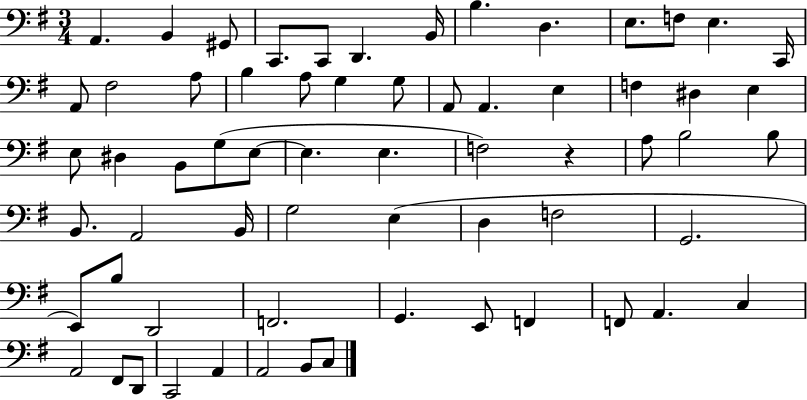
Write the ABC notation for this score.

X:1
T:
M:3/4
L:1/8
K:G clef=bass
A,,3 B,,2 ^G,, | C,,3/2 C,, D,,3 B,,/2 | B,3 D,3 | E,3/2 =F, E,3 C,,/2 |
A,, F,4 A, | B,2 A, G,2 G, | A,, A,,3 E,2 | =F,2 ^D,2 E,2 |
E, ^D,2 B,, (G, E,- | E,3 E,3 | =F,4) z2 | A, B,4 B, |
B,,3/2 A,,4 B,,/2 | G,4 (E,2 | D,2 =F,4 | G,,6 |
E,,) B, D,,4 | =F,,6 | G,,3 E,, =F,,2 | =F,, A,,3 C,2 |
A,,4 F,, D,, | C,,4 A,,2 | A,,4 B,, C, |]